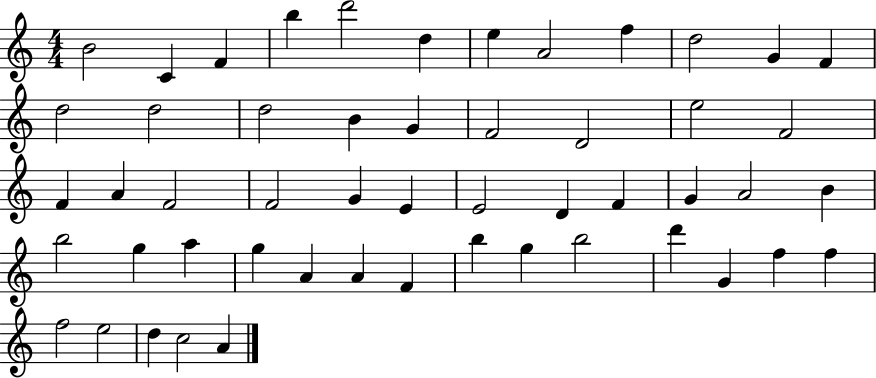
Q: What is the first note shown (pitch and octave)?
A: B4